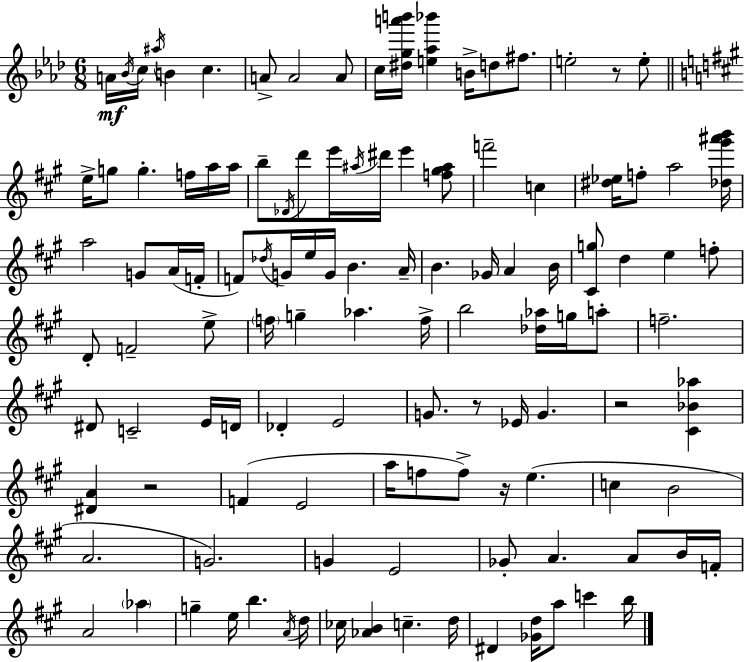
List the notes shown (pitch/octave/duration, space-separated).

A4/s {Bb4/s} C5/s {A#5/s} B4/q C5/q. A4/e A4/h A4/e C5/s [D#5,G5,A6,B6]/s [E5,Ab5,Bb6]/q B4/s D5/e F#5/e. E5/h R/e E5/e E5/s G5/e G5/q. F5/s A5/s A5/s B5/e {Db4/s} D6/e E6/s {A#5/s} D#6/s E6/q [F5,G#5,A#5]/e F6/h C5/q [D#5,Eb5]/s F5/e A5/h [Db5,G#6,A#6,B6]/s A5/h G4/e A4/s F4/s F4/e {Db5/s} G4/s E5/s G4/s B4/q. A4/s B4/q. Gb4/s A4/q B4/s [C#4,G5]/e D5/q E5/q F5/e D4/e F4/h E5/e F5/s G5/q Ab5/q. F5/s B5/h [Db5,Ab5]/s G5/s A5/e F5/h. D#4/e C4/h E4/s D4/s Db4/q E4/h G4/e. R/e Eb4/s G4/q. R/h [C#4,Bb4,Ab5]/q [D#4,A4]/q R/h F4/q E4/h A5/s F5/e F5/e R/s E5/q. C5/q B4/h A4/h. G4/h. G4/q E4/h Gb4/e A4/q. A4/e B4/s F4/s A4/h Ab5/q G5/q E5/s B5/q. {A4/s} D5/s Cb5/s [Ab4,B4]/q C5/q. D5/s D#4/q [Gb4,D5]/s A5/e C6/q B5/s